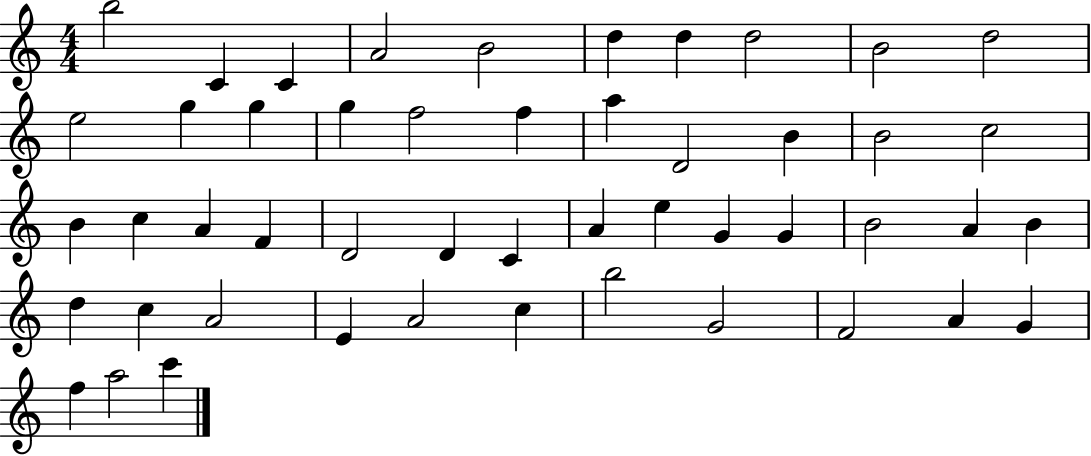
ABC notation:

X:1
T:
M:4/4
L:1/8
K:C
b4 C2 C2 | A4 B4 | d2 d2 d4 | B4 d4 |
e4 g2 g2 | g2 f4 f2 | a2 D4 B2 | B4 c4 |
B2 c2 A2 F2 | D4 D2 C2 | A2 e2 G2 G2 | B4 A2 B2 |
d2 c2 A4 | E2 A4 c2 | b4 G4 | F4 A2 G2 |
f2 a4 c'2 |]